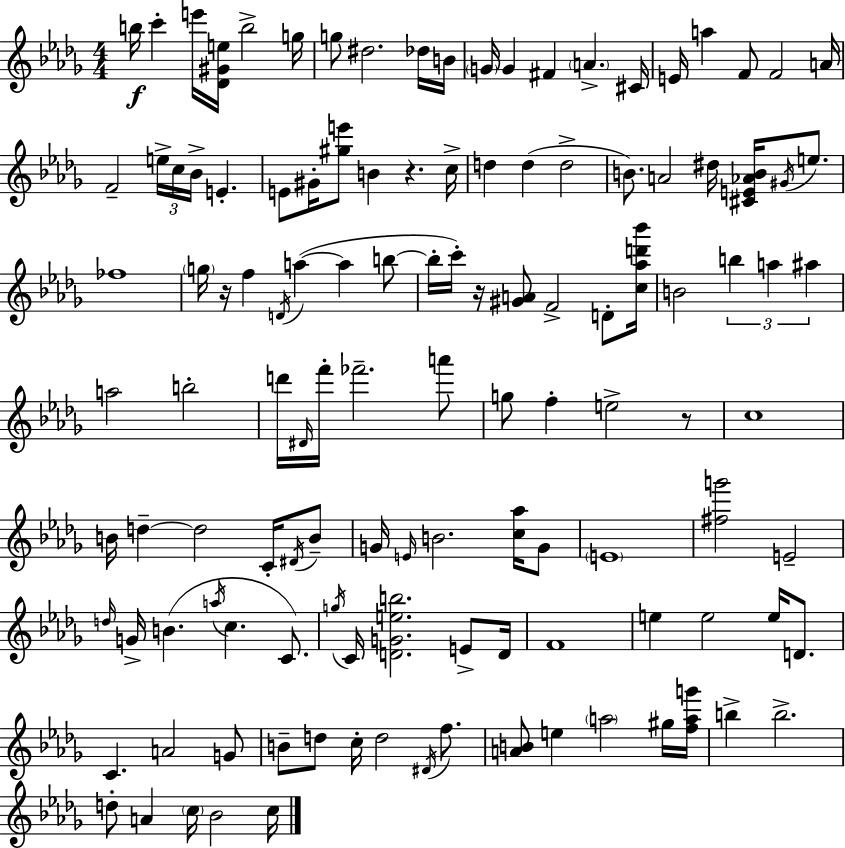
{
  \clef treble
  \numericTimeSignature
  \time 4/4
  \key bes \minor
  b''16\f c'''4-. e'''16 <des' gis' e''>16 b''2-> g''16 | g''8 dis''2. des''16 b'16 | \parenthesize g'16 g'4 fis'4 \parenthesize a'4.-> cis'16 | e'16 a''4 f'8 f'2 a'16 | \break f'2-- \tuplet 3/2 { e''16-> c''16 bes'16-> } e'4.-. | e'8 gis'16-. <gis'' e'''>8 b'4 r4. c''16-> | d''4 d''4( d''2-> | b'8.) a'2 dis''16 <cis' e' aes' b'>16 \acciaccatura { gis'16 } e''8. | \break fes''1 | \parenthesize g''16 r16 f''4 \acciaccatura { d'16 } a''4~( a''4 b''8~ | b''16-. c'''16-.) r16 <gis' a'>8 f'2-> d'8-. <c'' aes'' d''' bes'''>16 | b'2 \tuplet 3/2 { b''4 a''4 ais''4 } | \break a''2 b''2-. | d'''16 \grace { dis'16 } f'''16-. fes'''2.-- a'''8 | g''8 f''4-. e''2-> r8 | c''1 | \break b'16 d''4--~ d''2 c'16-. \acciaccatura { dis'16 } b'8-- | g'16 \grace { e'16 } b'2. <c'' aes''>16 g'8 | \parenthesize e'1 | <fis'' g'''>2 e'2-- | \break \grace { d''16 } g'16-> b'4.( \acciaccatura { a''16 } c''4. c'8.) | \acciaccatura { g''16 } c'16 <d' g' e'' b''>2. e'8-> d'16 | f'1 | e''4 e''2 e''16 d'8. | \break c'4. a'2 g'8 | b'8-- d''8 c''16-. d''2 \acciaccatura { dis'16 } f''8. | <a' b'>8 e''4 \parenthesize a''2 gis''16 <f'' a'' g'''>16 | b''4-> b''2.-> | \break d''8-. a'4 \parenthesize c''16 bes'2 c''16 | \bar "|."
}